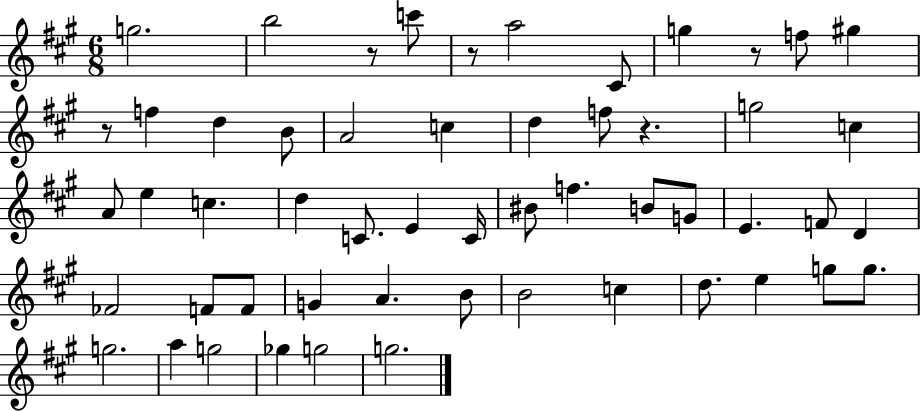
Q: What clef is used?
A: treble